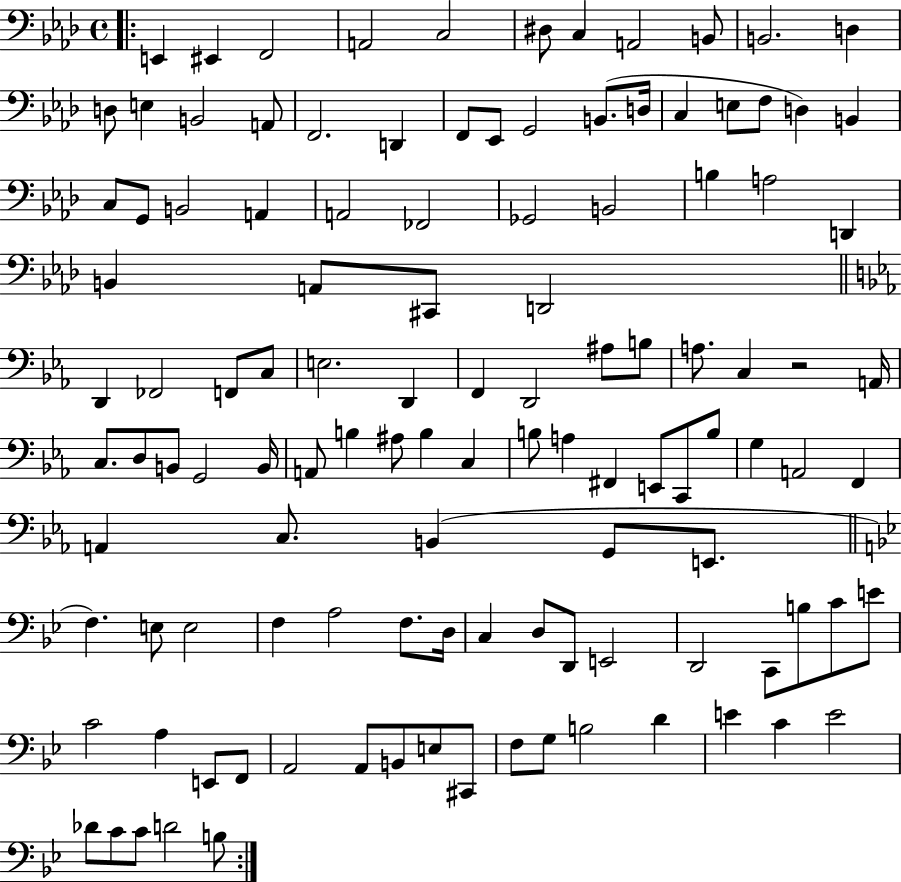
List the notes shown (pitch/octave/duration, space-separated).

E2/q E#2/q F2/h A2/h C3/h D#3/e C3/q A2/h B2/e B2/h. D3/q D3/e E3/q B2/h A2/e F2/h. D2/q F2/e Eb2/e G2/h B2/e. D3/s C3/q E3/e F3/e D3/q B2/q C3/e G2/e B2/h A2/q A2/h Fb2/h Gb2/h B2/h B3/q A3/h D2/q B2/q A2/e C#2/e D2/h D2/q Fb2/h F2/e C3/e E3/h. D2/q F2/q D2/h A#3/e B3/e A3/e. C3/q R/h A2/s C3/e. D3/e B2/e G2/h B2/s A2/e B3/q A#3/e B3/q C3/q B3/e A3/q F#2/q E2/e C2/e B3/e G3/q A2/h F2/q A2/q C3/e. B2/q G2/e E2/e. F3/q. E3/e E3/h F3/q A3/h F3/e. D3/s C3/q D3/e D2/e E2/h D2/h C2/e B3/e C4/e E4/e C4/h A3/q E2/e F2/e A2/h A2/e B2/e E3/e C#2/e F3/e G3/e B3/h D4/q E4/q C4/q E4/h Db4/e C4/e C4/e D4/h B3/e